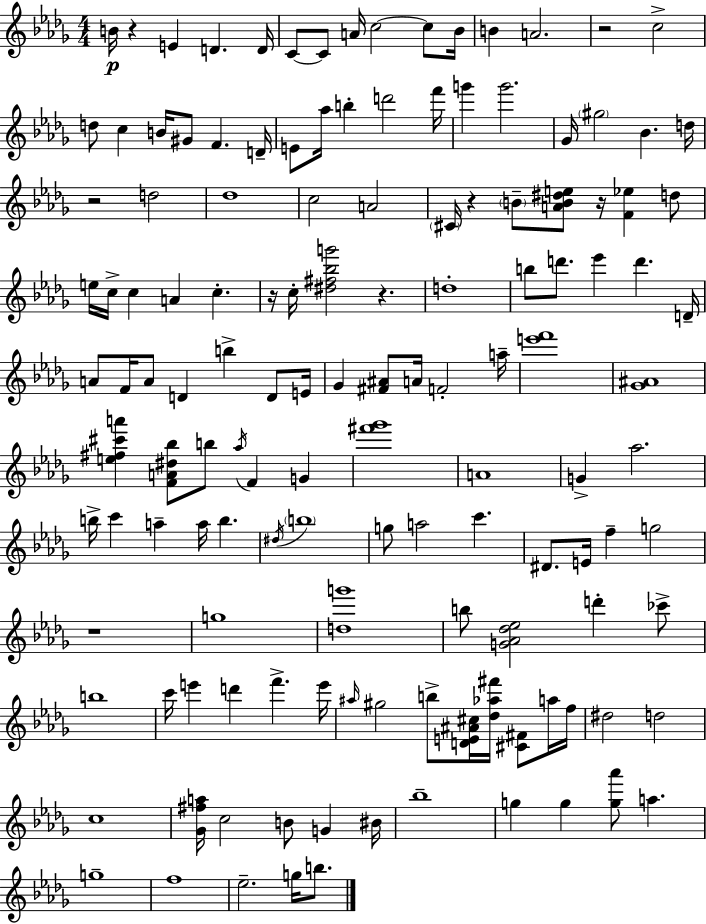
{
  \clef treble
  \numericTimeSignature
  \time 4/4
  \key bes \minor
  b'16\p r4 e'4 d'4. d'16 | c'8~ c'8 a'16 c''2~ c''8 bes'16 | b'4 a'2. | r2 c''2-> | \break d''8 c''4 b'16 gis'8 f'4. d'16-- | e'8 aes''16 b''4-. d'''2 f'''16 | g'''4 g'''2. | ges'16 \parenthesize gis''2 bes'4. d''16 | \break r2 d''2 | des''1 | c''2 a'2 | \parenthesize cis'16 r4 \parenthesize b'8-- <a' b' dis'' e''>8 r16 <f' ees''>4 d''8 | \break e''16 c''16-> c''4 a'4 c''4.-. | r16 c''16-. <dis'' fis'' bes'' g'''>2 r4. | d''1-. | b''8 d'''8. ees'''4 d'''4. d'16-- | \break a'8 f'16 a'8 d'4 b''4-> d'8 e'16 | ges'4 <fis' ais'>8 a'16 f'2-. a''16-- | <e''' f'''>1 | <ges' ais'>1 | \break <e'' fis'' cis''' a'''>4 <f' a' dis'' bes''>8 b''8 \acciaccatura { aes''16 } f'4 g'4 | <fis''' ges'''>1 | a'1 | g'4-> aes''2. | \break b''16-> c'''4 a''4-- a''16 b''4. | \acciaccatura { dis''16 } \parenthesize b''1 | g''8 a''2 c'''4. | dis'8. e'16 f''4-- g''2 | \break r1 | g''1 | <d'' g'''>1 | b''8 <g' aes' des'' ees''>2 d'''4-. ces'''8-> | \break b''1 | c'''16 e'''4 d'''4 f'''4.-> e'''16 | \grace { ais''16 } gis''2 b''8-> <d' e' ais' cis''>16 <des'' aes'' fis'''>16 <cis' fis'>8 a''16 f''16 | dis''2 d''2 | \break c''1 | <ges' fis'' a''>16 c''2 b'8 g'4 bis'16 | bes''1-- | g''4 g''4 <g'' aes'''>8 a''4. | \break g''1-- | f''1 | ees''2.-- g''16 b''8. | \bar "|."
}